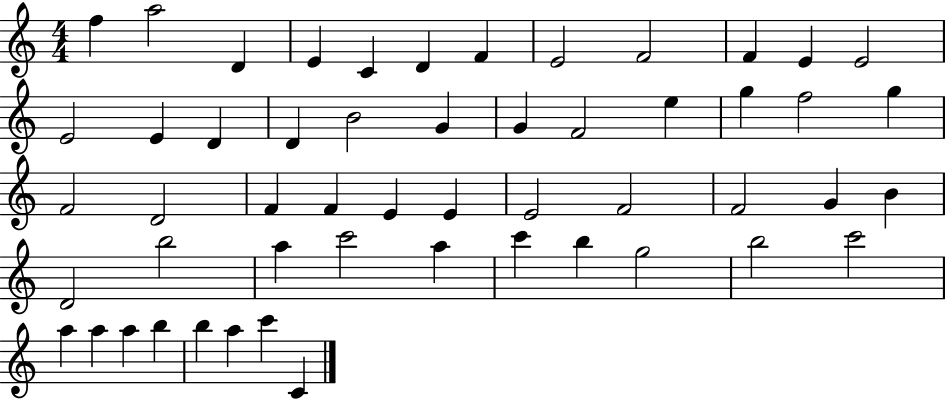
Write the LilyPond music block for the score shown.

{
  \clef treble
  \numericTimeSignature
  \time 4/4
  \key c \major
  f''4 a''2 d'4 | e'4 c'4 d'4 f'4 | e'2 f'2 | f'4 e'4 e'2 | \break e'2 e'4 d'4 | d'4 b'2 g'4 | g'4 f'2 e''4 | g''4 f''2 g''4 | \break f'2 d'2 | f'4 f'4 e'4 e'4 | e'2 f'2 | f'2 g'4 b'4 | \break d'2 b''2 | a''4 c'''2 a''4 | c'''4 b''4 g''2 | b''2 c'''2 | \break a''4 a''4 a''4 b''4 | b''4 a''4 c'''4 c'4 | \bar "|."
}